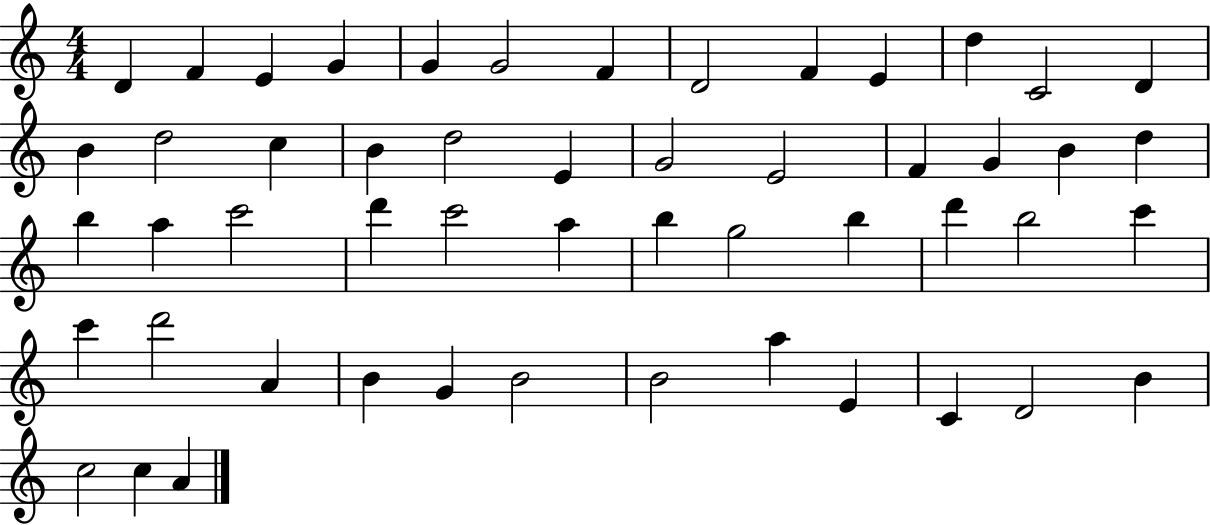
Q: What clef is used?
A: treble